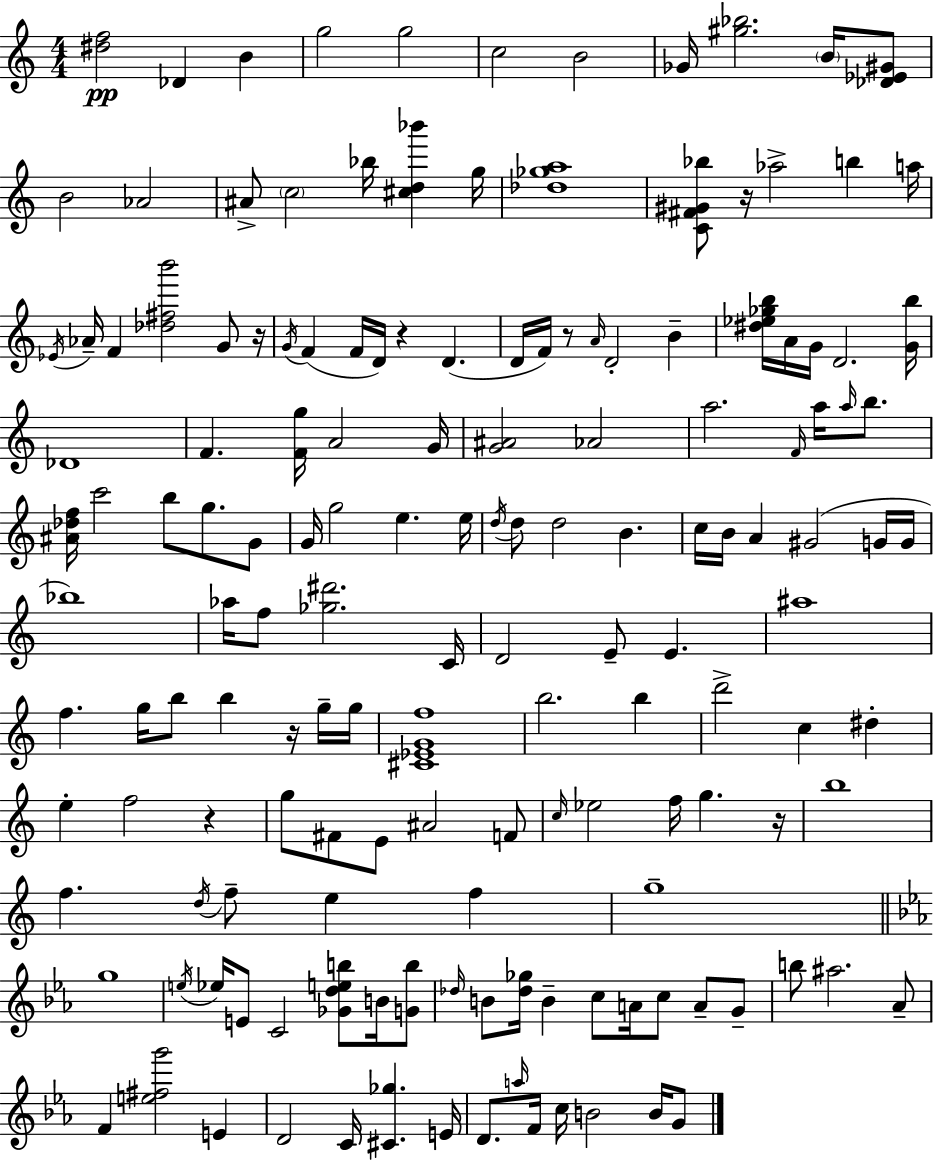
[D#5,F5]/h Db4/q B4/q G5/h G5/h C5/h B4/h Gb4/s [G#5,Bb5]/h. B4/s [Db4,Eb4,G#4]/e B4/h Ab4/h A#4/e C5/h Bb5/s [C#5,D5,Bb6]/q G5/s [Db5,Gb5,A5]/w [C4,F#4,G#4,Bb5]/e R/s Ab5/h B5/q A5/s {Eb4/s} Ab4/s F4/q [Db5,F#5,B6]/h G4/e R/s {G4/s} F4/q F4/s D4/s R/q D4/q. D4/s F4/s R/e {A4/s} D4/h B4/q [D#5,Eb5,Gb5,B5]/s A4/s G4/s D4/h. [G4,B5]/s Db4/w F4/q. [F4,G5]/s A4/h G4/s [G4,A#4]/h Ab4/h A5/h. {F4/s} A5/s {A5/s} B5/e. [A#4,Db5,F5]/s C6/h B5/e G5/e. G4/e G4/s G5/h E5/q. E5/s {D5/s} D5/e D5/h B4/q. C5/s B4/s A4/q G#4/h G4/s G4/s Bb5/w Ab5/s F5/e [Gb5,D#6]/h. C4/s D4/h E4/e E4/q. A#5/w F5/q. G5/s B5/e B5/q R/s G5/s G5/s [C#4,Eb4,G4,F5]/w B5/h. B5/q D6/h C5/q D#5/q E5/q F5/h R/q G5/e F#4/e E4/e A#4/h F4/e {C5/s} Eb5/h F5/s G5/q. R/s B5/w F5/q. {D5/s} F5/e E5/q F5/q G5/w G5/w {E5/s} Eb5/s E4/e C4/h [Gb4,D5,E5,B5]/e B4/s [G4,B5]/e {Db5/s} B4/e [Db5,Gb5]/s B4/q C5/e A4/s C5/e A4/e G4/e B5/e A#5/h. Ab4/e F4/q [E5,F#5,G6]/h E4/q D4/h C4/s [C#4,Gb5]/q. E4/s D4/e. {A5/s} F4/s C5/s B4/h B4/s G4/e